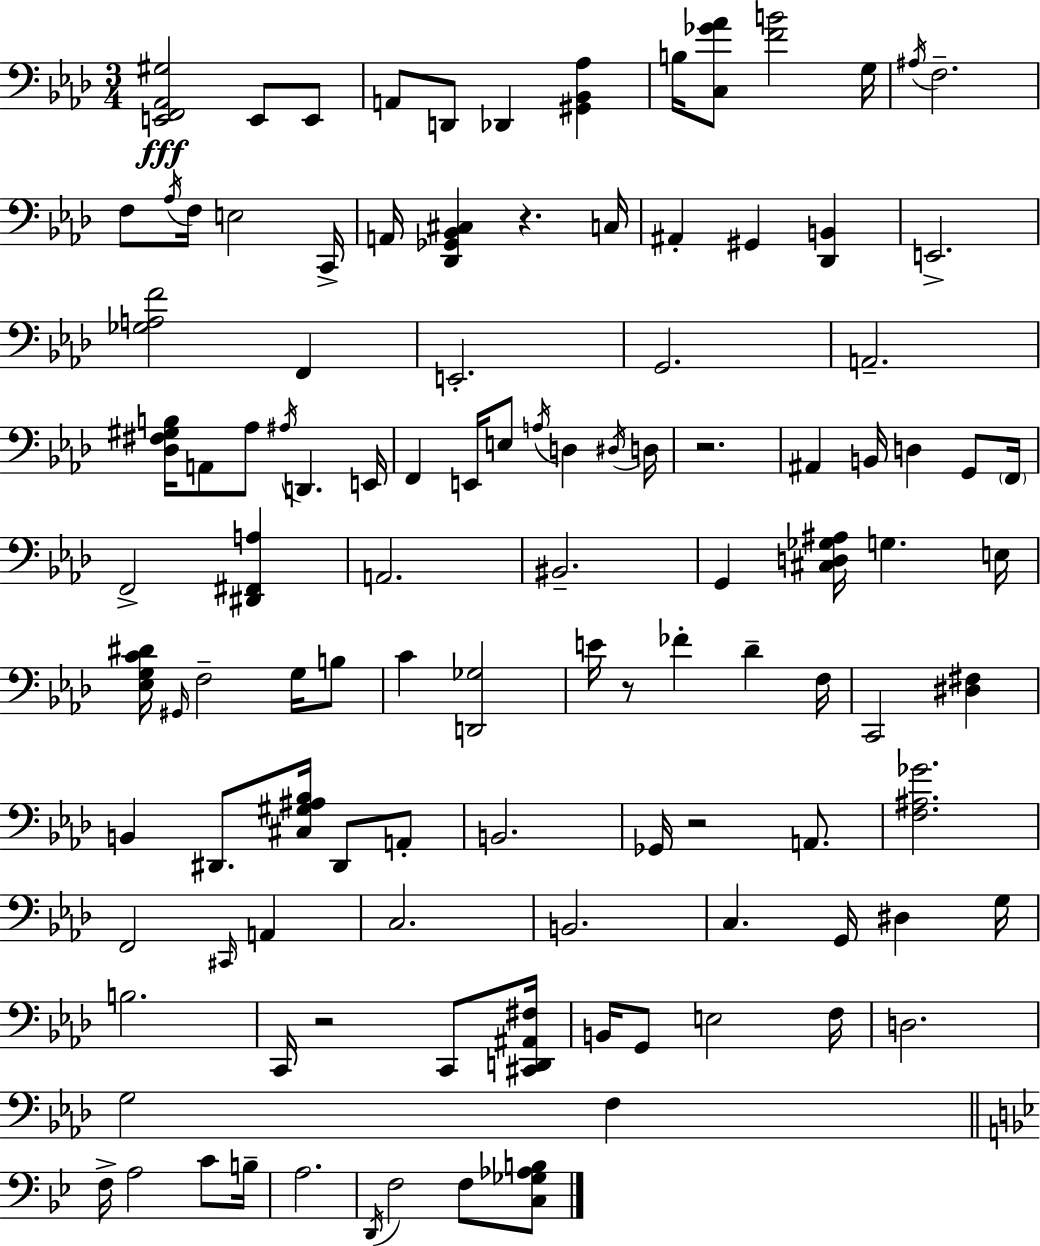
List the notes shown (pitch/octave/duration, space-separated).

[E2,F2,Ab2,G#3]/h E2/e E2/e A2/e D2/e Db2/q [G#2,Bb2,Ab3]/q B3/s [C3,Gb4,Ab4]/e [F4,B4]/h G3/s {A#3/s} F3/h. F3/e {Ab3/s} F3/s E3/h C2/s A2/s [Db2,Gb2,Bb2,C#3]/q R/q. C3/s A#2/q G#2/q [Db2,B2]/q E2/h. [Gb3,A3,F4]/h F2/q E2/h. G2/h. A2/h. [Db3,F#3,G#3,B3]/s A2/e Ab3/e {A#3/s} D2/q. E2/s F2/q E2/s E3/e {A3/s} D3/q {D#3/s} D3/s R/h. A#2/q B2/s D3/q G2/e F2/s F2/h [D#2,F#2,A3]/q A2/h. B#2/h. G2/q [C#3,D3,Gb3,A#3]/s G3/q. E3/s [Eb3,G3,C4,D#4]/s {G#2/s} F3/h G3/s B3/e C4/q [D2,Gb3]/h E4/s R/e Fb4/q Db4/q F3/s C2/h [D#3,F#3]/q B2/q D#2/e. [C#3,G#3,A#3,Bb3]/s D#2/e A2/e B2/h. Gb2/s R/h A2/e. [F3,A#3,Gb4]/h. F2/h {C#2/s} A2/q C3/h. B2/h. C3/q. G2/s D#3/q G3/s B3/h. C2/s R/h C2/e [C#2,D2,A#2,F#3]/s B2/s G2/e E3/h F3/s D3/h. G3/h F3/q F3/s A3/h C4/e B3/s A3/h. {D2/s} F3/h F3/e [C3,Gb3,Ab3,B3]/e